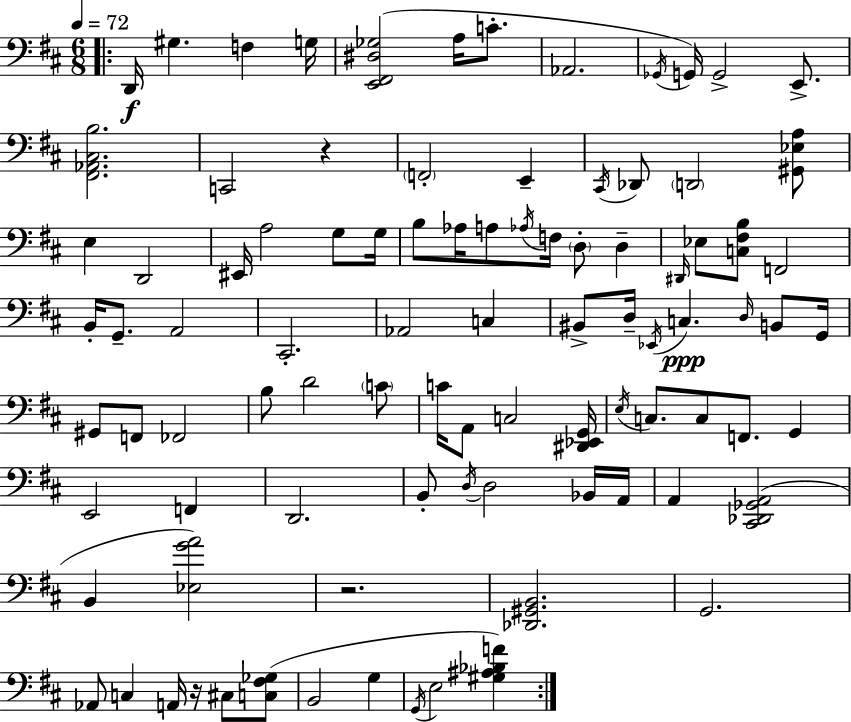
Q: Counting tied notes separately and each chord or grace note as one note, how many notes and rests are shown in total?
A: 92